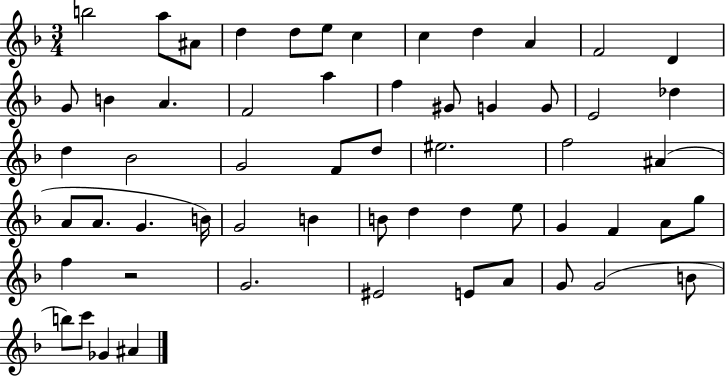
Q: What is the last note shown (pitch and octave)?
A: A#4